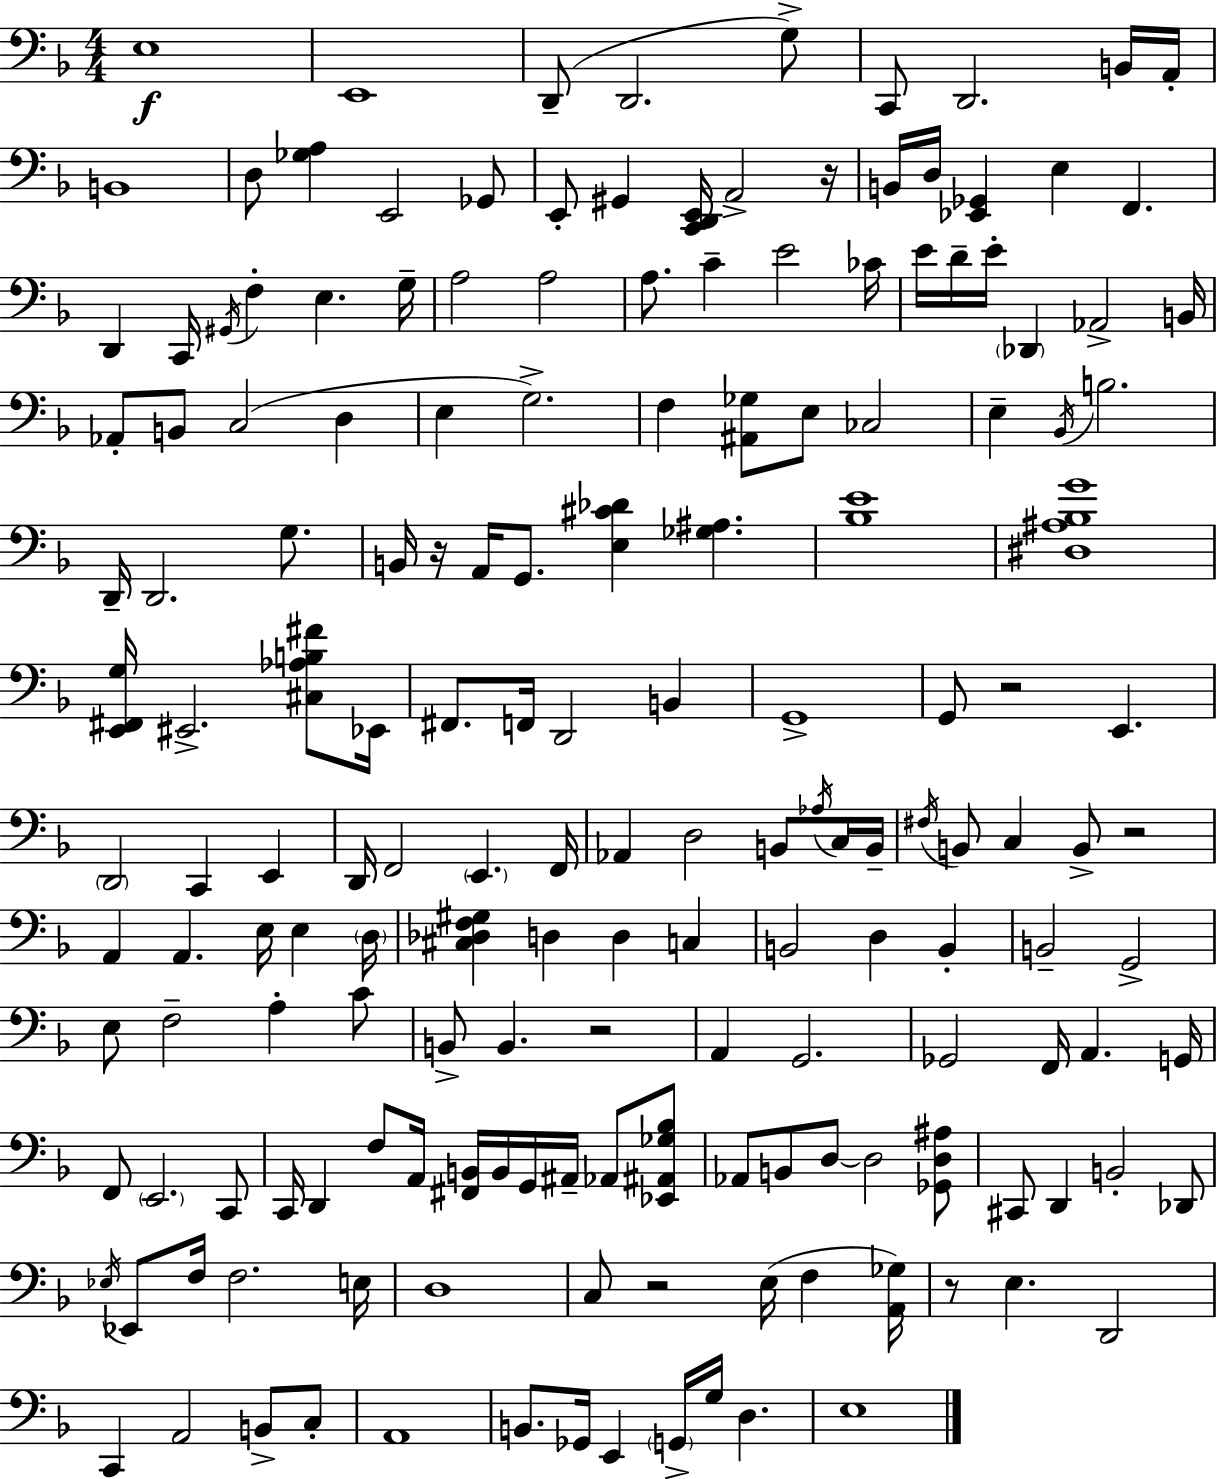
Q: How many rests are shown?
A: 7